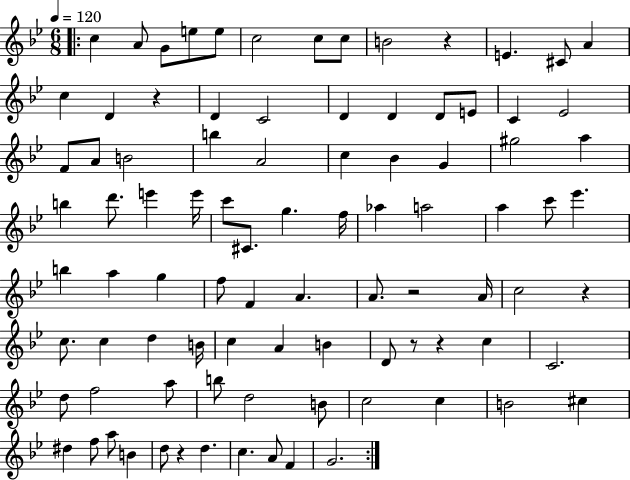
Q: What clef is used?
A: treble